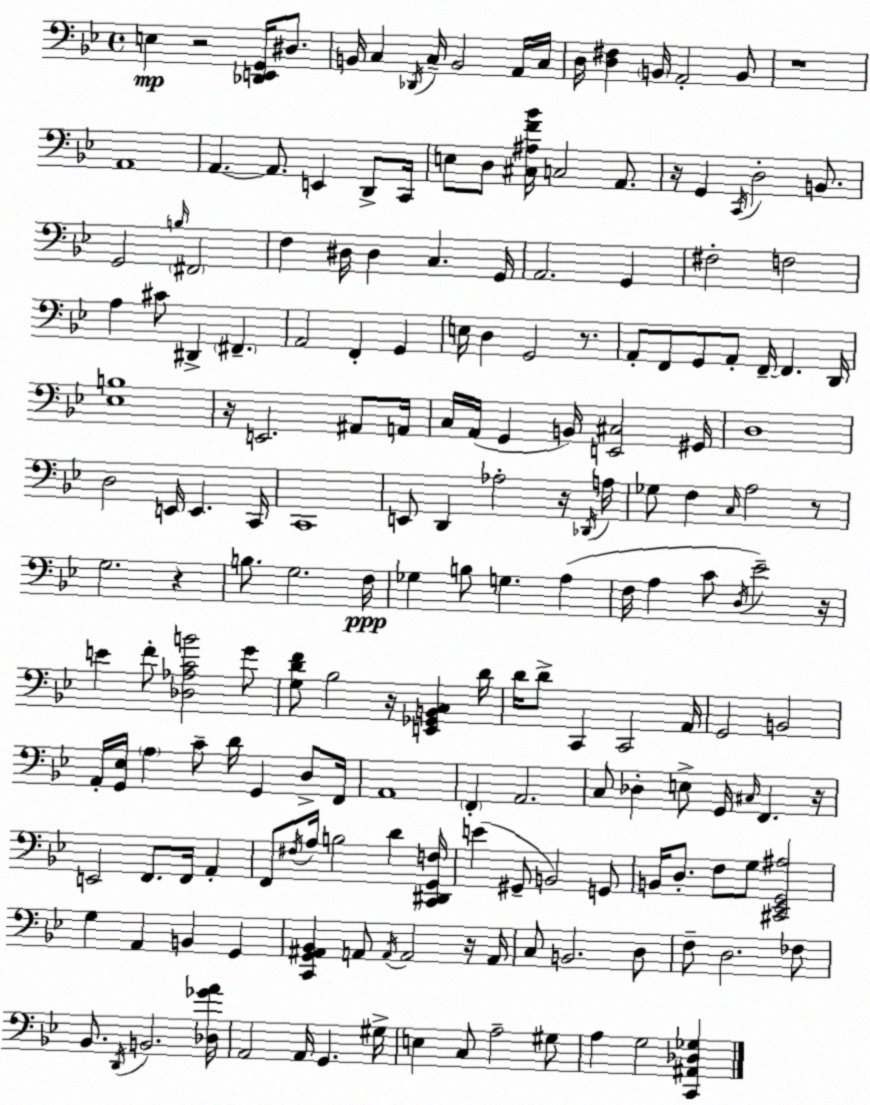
X:1
T:
M:C
L:1/8
K:Gm clef=bass
!mp!=E,2 z4 [_D,,=E,,G,,]/2 ^D,3/2 | =B,,/2 C,2 {/_D,,/2} !tenuto!C,/2 =B,,4 A,,/2 C,/2 | D,/2 [D,^F,]2 =B,,/2 .A,,4 =B,, | z8 |
A,,8 | A,,3- A,,3/2 =E,,2 !accent!D,, C,,/2 | =E, D, [^C,^A,FB]/2 =C,4 =A,,3/2 | z/2 G,,2 {/C,,/2} .D,4 =B,,3/2 |
G,,4 {=B,/2} ^F,,4 | F,2 ^D,/2 ^D,2 C,3 G,,/2 | A,,6 G,,2 | .^F,4 =F,4 |
A,2 ^C !accent!^D,,2 !tenuto!^F,,3 | A,,4 .F,,2 G,,2 | =E,/2 D,2 G,,4 z3/2 | .A,, F,, G,, .A,, !tenuto!F,,/2- F,,3 D,,/2 |
[E,=B,]8 | z/2 =E,,6 ^A,, =A,,/2 | C,/2 (A,,/2 G,,2 =B,,/2) [=E,,^C,]4 ^G,,/2 | D,8 |
D,4 =E,,/2 =E,,3 C,,/2 | C,,8 | =E,, D,,2 ._A,4 z/2 {/_D,,/2} =A,/2 | _G, F,2 {C,/2} A,4 z |
G,6 z2 | =B,3/2 G,6 !ppp!F,/2 | _G,2 =B, =G,3 (A,2 | F,/2 A,2 C {/D,/2} !tenuto!E4) z/2 |
=E2 .F [_D,_A,C=B]4 G | [G,DF] B,4 z/2 [=E,,_G,,=B,,C,]2 D/2 | D/2 !accent!D C,,2 C,,4 A,,/2 | G,,4 =B,,4 |
.A,,/2 [G,,E,]/2 A,2 !tenuto!C D/2 G,,2 !accent!D, F,,/2 | A,,8 | .F,,2 A,,6 | C, ._D,2 !accent!=E, G,,/2 {^C,/2} F,,3 z/2 |
=E,,4 F,,3/2 F,,/2 .A,,2 | F,, {/^F,/2} A,/2 =B,4 D2 [C,,^D,,G,,=F,]/2 | (=E2 !tenuto!^G,, =B,,4) =G,, | =B,,/2 .D,3/2 F, G, [^C,,E,,G,,^A,]4 |
G,2 A,,2 =B,,2 G,,2 | [C,,G,,^A,,B,,]2 =A,, {/=A,,/2} =A,,4 z/2 =A,,/2 | C, =B,,6 D, | !tenuto!F, D,6 _F, |
B,,3/2 {/D,,/2} =B,,6 [_D,_GA]/2 | A,,4 A,,/2 G,,3 !accent!^G,/2 | =E,2 C, !tenuto!A,4 ^G, | A,2 G,4 [C,,^A,,_D,_G,]2 |]